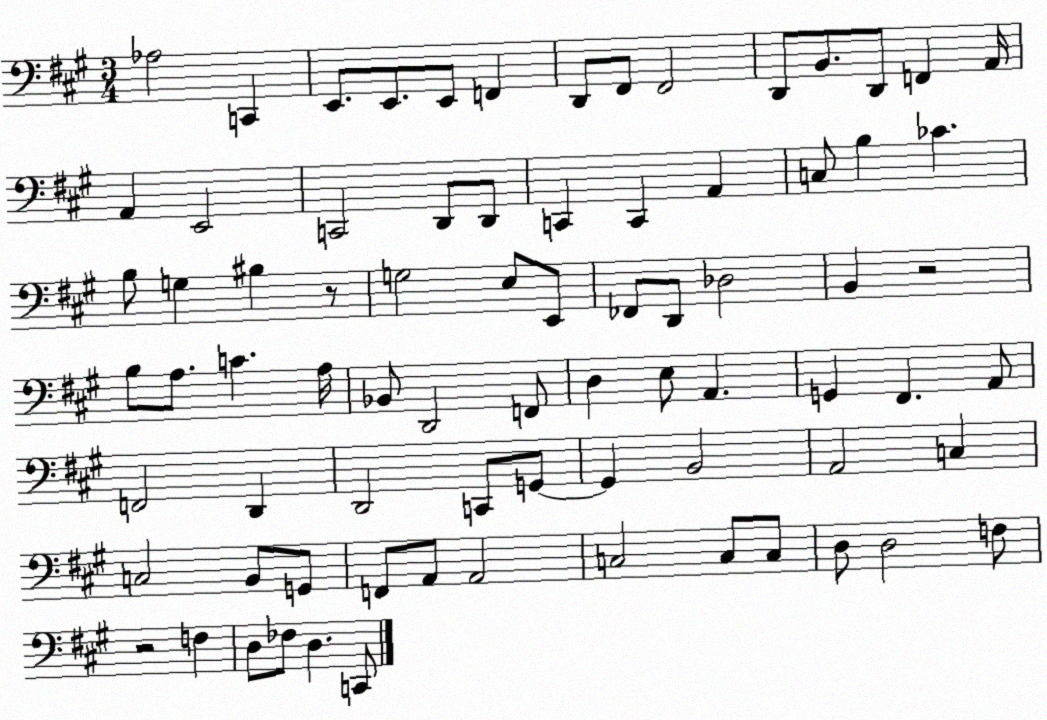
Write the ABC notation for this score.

X:1
T:
M:3/4
L:1/8
K:A clef=bass
_A,4 =C,,2 | E,,3/2 E,,3/2 E,, =F,,2 | D,, F,, F,,4 | D,, B,,3/2 D,, =F,,2 A,,/2 |
A,,2 E,,4 | =C,,4 D,, D,, | =C,,2 =C,,2 A,,2 | =C, B,2 _C3 |
B, =G,2 ^B,2 z | =G,4 E, E,, | _F,, D,, _D,4 | B,,2 z4 |
B, A,3/2 =C3 A,/2 | _B,, D,,4 =F,, | D,2 E, A,,3 | =G,,2 F,,3 A,, |
=F,,4 D,,2 | D,,4 =C,, =G,,- | =G,,2 B,,4 | A,,4 =C,2 |
=C,4 B,, =G,, | =F,, A,, A,,4 | =C,4 =C, =C, | D, D,4 =F, |
z4 =F,2 | D, _F, D,3 =C,, |]